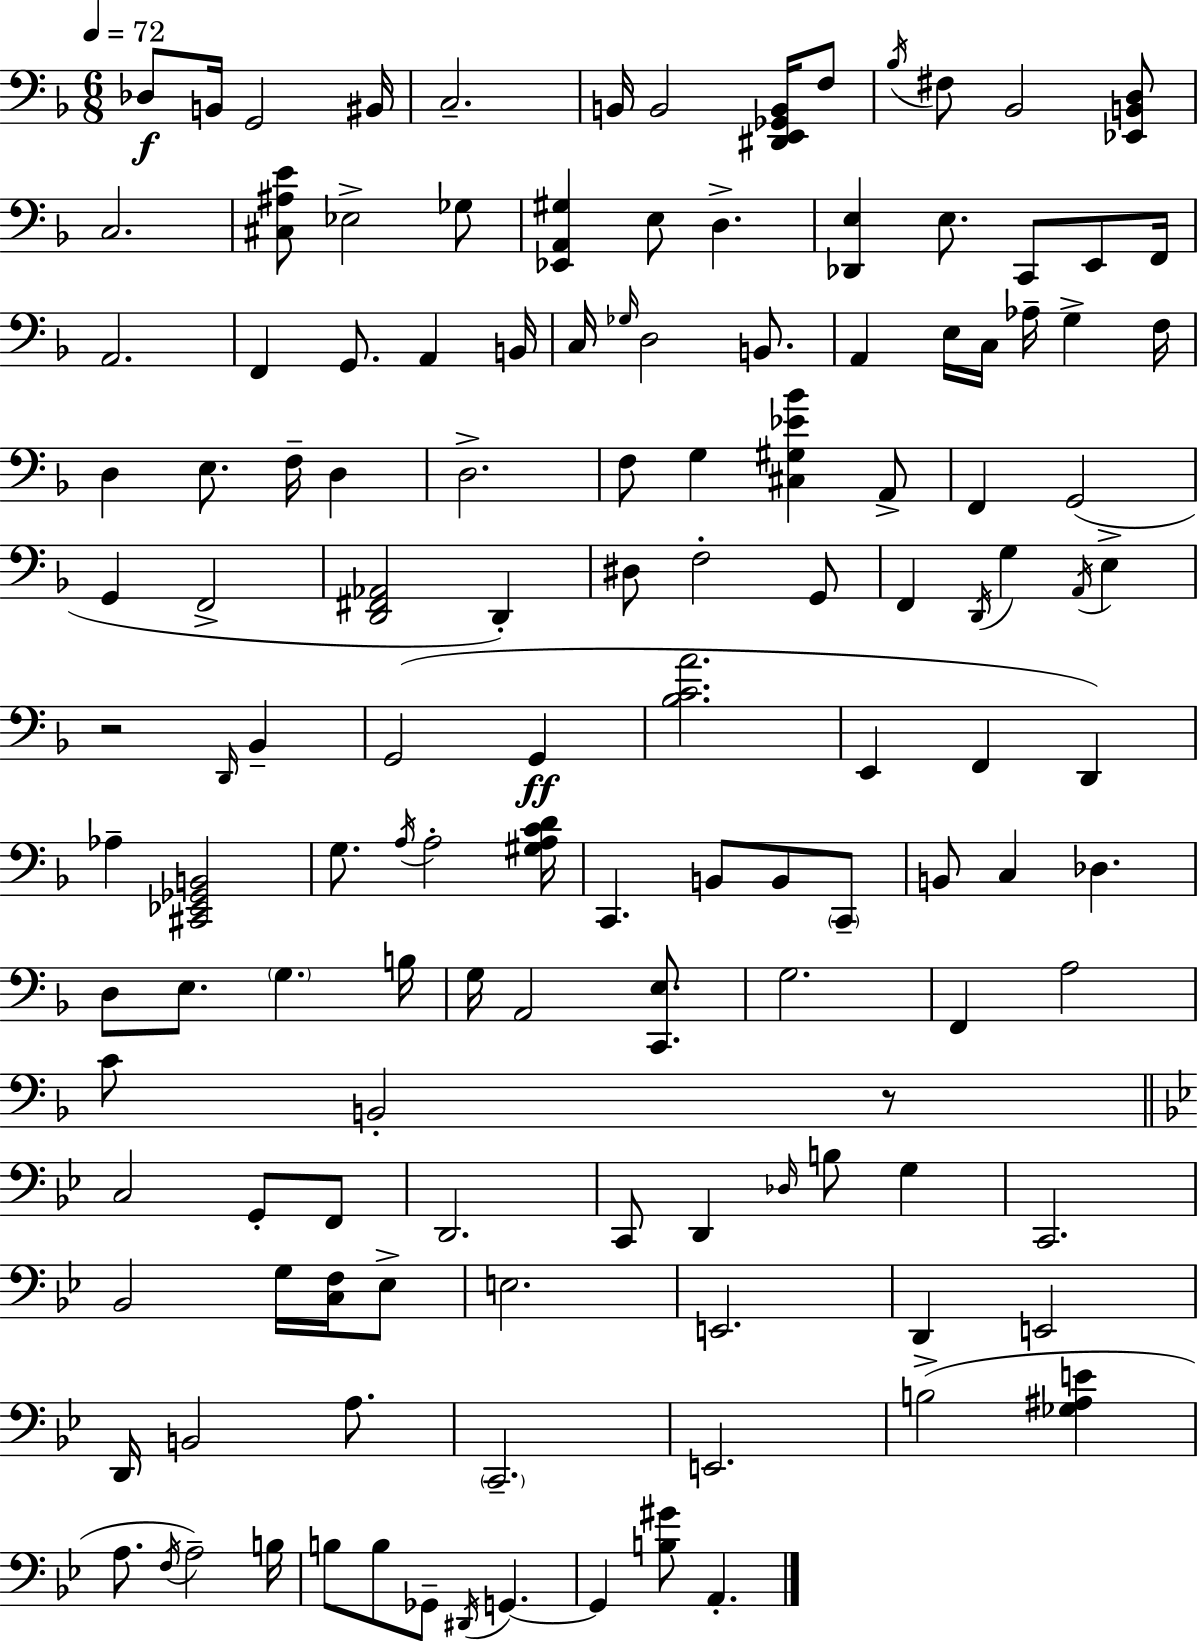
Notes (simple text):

Db3/e B2/s G2/h B#2/s C3/h. B2/s B2/h [D#2,E2,Gb2,B2]/s F3/e {Bb3/s} F#3/e Bb2/h [Eb2,B2,D3]/e C3/h. [C#3,A#3,E4]/e Eb3/h Gb3/e [Eb2,A2,G#3]/q E3/e D3/q. [Db2,E3]/q E3/e. C2/e E2/e F2/s A2/h. F2/q G2/e. A2/q B2/s C3/s {Gb3/s} D3/h B2/e. A2/q E3/s C3/s Ab3/s G3/q F3/s D3/q E3/e. F3/s D3/q D3/h. F3/e G3/q [C#3,G#3,Eb4,Bb4]/q A2/e F2/q G2/h G2/q F2/h [D2,F#2,Ab2]/h D2/q D#3/e F3/h G2/e F2/q {D2/s} G3/q {A2/s} E3/q R/h {D2/s} Bb2/q G2/h G2/q [Bb3,C4,A4]/h. E2/q F2/q D2/q Ab3/q [C#2,Eb2,Gb2,B2]/h G3/e. {A3/s} A3/h [G#3,A3,C4,D4]/s C2/q. B2/e B2/e C2/e B2/e C3/q Db3/q. D3/e E3/e. G3/q. B3/s G3/s A2/h [C2,E3]/e. G3/h. F2/q A3/h C4/e B2/h R/e C3/h G2/e F2/e D2/h. C2/e D2/q {Db3/s} B3/e G3/q C2/h. Bb2/h G3/s [C3,F3]/s Eb3/e E3/h. E2/h. D2/q E2/h D2/s B2/h A3/e. C2/h. E2/h. B3/h [Gb3,A#3,E4]/q A3/e. {F3/s} A3/h B3/s B3/e B3/e Gb2/e {D#2/s} G2/q. G2/q [B3,G#4]/e A2/q.